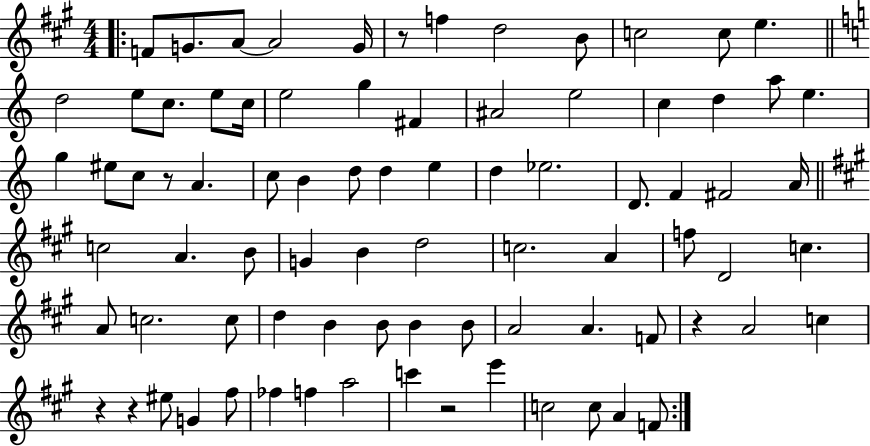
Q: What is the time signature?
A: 4/4